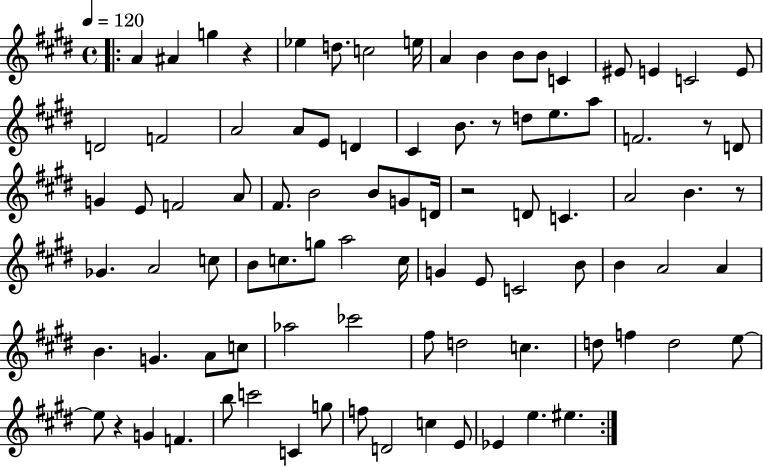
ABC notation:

X:1
T:
M:C
L:1/8
Q:1/4=120
K:E
|: A2 ^A2 =g2 z2 | _e2 =d3/2 =c4 =e/2 | A2 B2 B B =C2 | ^E =E2 =C4 =E |
=D4 =F4 | A4 A E =D2 | C2 B3/2 z =d e3/2 a | =F6 z =D |
=G2 E =F4 A | F3/2 B4 B =G =D/2 | z4 =D =C3 | A4 B3 z |
_G3 A4 =c | B =c3/2 =g a4 =c/2 | =G2 E =C4 B | B2 A4 A2 |
B3 =G3 A =c | _a4 _c'4 | f =d4 =c3 | =d =f2 =d4 e- |
e z2 =G2 =F3 | b =c'4 =C2 =g | =f =D4 =c2 E | _E2 =e3 ^e3 :|